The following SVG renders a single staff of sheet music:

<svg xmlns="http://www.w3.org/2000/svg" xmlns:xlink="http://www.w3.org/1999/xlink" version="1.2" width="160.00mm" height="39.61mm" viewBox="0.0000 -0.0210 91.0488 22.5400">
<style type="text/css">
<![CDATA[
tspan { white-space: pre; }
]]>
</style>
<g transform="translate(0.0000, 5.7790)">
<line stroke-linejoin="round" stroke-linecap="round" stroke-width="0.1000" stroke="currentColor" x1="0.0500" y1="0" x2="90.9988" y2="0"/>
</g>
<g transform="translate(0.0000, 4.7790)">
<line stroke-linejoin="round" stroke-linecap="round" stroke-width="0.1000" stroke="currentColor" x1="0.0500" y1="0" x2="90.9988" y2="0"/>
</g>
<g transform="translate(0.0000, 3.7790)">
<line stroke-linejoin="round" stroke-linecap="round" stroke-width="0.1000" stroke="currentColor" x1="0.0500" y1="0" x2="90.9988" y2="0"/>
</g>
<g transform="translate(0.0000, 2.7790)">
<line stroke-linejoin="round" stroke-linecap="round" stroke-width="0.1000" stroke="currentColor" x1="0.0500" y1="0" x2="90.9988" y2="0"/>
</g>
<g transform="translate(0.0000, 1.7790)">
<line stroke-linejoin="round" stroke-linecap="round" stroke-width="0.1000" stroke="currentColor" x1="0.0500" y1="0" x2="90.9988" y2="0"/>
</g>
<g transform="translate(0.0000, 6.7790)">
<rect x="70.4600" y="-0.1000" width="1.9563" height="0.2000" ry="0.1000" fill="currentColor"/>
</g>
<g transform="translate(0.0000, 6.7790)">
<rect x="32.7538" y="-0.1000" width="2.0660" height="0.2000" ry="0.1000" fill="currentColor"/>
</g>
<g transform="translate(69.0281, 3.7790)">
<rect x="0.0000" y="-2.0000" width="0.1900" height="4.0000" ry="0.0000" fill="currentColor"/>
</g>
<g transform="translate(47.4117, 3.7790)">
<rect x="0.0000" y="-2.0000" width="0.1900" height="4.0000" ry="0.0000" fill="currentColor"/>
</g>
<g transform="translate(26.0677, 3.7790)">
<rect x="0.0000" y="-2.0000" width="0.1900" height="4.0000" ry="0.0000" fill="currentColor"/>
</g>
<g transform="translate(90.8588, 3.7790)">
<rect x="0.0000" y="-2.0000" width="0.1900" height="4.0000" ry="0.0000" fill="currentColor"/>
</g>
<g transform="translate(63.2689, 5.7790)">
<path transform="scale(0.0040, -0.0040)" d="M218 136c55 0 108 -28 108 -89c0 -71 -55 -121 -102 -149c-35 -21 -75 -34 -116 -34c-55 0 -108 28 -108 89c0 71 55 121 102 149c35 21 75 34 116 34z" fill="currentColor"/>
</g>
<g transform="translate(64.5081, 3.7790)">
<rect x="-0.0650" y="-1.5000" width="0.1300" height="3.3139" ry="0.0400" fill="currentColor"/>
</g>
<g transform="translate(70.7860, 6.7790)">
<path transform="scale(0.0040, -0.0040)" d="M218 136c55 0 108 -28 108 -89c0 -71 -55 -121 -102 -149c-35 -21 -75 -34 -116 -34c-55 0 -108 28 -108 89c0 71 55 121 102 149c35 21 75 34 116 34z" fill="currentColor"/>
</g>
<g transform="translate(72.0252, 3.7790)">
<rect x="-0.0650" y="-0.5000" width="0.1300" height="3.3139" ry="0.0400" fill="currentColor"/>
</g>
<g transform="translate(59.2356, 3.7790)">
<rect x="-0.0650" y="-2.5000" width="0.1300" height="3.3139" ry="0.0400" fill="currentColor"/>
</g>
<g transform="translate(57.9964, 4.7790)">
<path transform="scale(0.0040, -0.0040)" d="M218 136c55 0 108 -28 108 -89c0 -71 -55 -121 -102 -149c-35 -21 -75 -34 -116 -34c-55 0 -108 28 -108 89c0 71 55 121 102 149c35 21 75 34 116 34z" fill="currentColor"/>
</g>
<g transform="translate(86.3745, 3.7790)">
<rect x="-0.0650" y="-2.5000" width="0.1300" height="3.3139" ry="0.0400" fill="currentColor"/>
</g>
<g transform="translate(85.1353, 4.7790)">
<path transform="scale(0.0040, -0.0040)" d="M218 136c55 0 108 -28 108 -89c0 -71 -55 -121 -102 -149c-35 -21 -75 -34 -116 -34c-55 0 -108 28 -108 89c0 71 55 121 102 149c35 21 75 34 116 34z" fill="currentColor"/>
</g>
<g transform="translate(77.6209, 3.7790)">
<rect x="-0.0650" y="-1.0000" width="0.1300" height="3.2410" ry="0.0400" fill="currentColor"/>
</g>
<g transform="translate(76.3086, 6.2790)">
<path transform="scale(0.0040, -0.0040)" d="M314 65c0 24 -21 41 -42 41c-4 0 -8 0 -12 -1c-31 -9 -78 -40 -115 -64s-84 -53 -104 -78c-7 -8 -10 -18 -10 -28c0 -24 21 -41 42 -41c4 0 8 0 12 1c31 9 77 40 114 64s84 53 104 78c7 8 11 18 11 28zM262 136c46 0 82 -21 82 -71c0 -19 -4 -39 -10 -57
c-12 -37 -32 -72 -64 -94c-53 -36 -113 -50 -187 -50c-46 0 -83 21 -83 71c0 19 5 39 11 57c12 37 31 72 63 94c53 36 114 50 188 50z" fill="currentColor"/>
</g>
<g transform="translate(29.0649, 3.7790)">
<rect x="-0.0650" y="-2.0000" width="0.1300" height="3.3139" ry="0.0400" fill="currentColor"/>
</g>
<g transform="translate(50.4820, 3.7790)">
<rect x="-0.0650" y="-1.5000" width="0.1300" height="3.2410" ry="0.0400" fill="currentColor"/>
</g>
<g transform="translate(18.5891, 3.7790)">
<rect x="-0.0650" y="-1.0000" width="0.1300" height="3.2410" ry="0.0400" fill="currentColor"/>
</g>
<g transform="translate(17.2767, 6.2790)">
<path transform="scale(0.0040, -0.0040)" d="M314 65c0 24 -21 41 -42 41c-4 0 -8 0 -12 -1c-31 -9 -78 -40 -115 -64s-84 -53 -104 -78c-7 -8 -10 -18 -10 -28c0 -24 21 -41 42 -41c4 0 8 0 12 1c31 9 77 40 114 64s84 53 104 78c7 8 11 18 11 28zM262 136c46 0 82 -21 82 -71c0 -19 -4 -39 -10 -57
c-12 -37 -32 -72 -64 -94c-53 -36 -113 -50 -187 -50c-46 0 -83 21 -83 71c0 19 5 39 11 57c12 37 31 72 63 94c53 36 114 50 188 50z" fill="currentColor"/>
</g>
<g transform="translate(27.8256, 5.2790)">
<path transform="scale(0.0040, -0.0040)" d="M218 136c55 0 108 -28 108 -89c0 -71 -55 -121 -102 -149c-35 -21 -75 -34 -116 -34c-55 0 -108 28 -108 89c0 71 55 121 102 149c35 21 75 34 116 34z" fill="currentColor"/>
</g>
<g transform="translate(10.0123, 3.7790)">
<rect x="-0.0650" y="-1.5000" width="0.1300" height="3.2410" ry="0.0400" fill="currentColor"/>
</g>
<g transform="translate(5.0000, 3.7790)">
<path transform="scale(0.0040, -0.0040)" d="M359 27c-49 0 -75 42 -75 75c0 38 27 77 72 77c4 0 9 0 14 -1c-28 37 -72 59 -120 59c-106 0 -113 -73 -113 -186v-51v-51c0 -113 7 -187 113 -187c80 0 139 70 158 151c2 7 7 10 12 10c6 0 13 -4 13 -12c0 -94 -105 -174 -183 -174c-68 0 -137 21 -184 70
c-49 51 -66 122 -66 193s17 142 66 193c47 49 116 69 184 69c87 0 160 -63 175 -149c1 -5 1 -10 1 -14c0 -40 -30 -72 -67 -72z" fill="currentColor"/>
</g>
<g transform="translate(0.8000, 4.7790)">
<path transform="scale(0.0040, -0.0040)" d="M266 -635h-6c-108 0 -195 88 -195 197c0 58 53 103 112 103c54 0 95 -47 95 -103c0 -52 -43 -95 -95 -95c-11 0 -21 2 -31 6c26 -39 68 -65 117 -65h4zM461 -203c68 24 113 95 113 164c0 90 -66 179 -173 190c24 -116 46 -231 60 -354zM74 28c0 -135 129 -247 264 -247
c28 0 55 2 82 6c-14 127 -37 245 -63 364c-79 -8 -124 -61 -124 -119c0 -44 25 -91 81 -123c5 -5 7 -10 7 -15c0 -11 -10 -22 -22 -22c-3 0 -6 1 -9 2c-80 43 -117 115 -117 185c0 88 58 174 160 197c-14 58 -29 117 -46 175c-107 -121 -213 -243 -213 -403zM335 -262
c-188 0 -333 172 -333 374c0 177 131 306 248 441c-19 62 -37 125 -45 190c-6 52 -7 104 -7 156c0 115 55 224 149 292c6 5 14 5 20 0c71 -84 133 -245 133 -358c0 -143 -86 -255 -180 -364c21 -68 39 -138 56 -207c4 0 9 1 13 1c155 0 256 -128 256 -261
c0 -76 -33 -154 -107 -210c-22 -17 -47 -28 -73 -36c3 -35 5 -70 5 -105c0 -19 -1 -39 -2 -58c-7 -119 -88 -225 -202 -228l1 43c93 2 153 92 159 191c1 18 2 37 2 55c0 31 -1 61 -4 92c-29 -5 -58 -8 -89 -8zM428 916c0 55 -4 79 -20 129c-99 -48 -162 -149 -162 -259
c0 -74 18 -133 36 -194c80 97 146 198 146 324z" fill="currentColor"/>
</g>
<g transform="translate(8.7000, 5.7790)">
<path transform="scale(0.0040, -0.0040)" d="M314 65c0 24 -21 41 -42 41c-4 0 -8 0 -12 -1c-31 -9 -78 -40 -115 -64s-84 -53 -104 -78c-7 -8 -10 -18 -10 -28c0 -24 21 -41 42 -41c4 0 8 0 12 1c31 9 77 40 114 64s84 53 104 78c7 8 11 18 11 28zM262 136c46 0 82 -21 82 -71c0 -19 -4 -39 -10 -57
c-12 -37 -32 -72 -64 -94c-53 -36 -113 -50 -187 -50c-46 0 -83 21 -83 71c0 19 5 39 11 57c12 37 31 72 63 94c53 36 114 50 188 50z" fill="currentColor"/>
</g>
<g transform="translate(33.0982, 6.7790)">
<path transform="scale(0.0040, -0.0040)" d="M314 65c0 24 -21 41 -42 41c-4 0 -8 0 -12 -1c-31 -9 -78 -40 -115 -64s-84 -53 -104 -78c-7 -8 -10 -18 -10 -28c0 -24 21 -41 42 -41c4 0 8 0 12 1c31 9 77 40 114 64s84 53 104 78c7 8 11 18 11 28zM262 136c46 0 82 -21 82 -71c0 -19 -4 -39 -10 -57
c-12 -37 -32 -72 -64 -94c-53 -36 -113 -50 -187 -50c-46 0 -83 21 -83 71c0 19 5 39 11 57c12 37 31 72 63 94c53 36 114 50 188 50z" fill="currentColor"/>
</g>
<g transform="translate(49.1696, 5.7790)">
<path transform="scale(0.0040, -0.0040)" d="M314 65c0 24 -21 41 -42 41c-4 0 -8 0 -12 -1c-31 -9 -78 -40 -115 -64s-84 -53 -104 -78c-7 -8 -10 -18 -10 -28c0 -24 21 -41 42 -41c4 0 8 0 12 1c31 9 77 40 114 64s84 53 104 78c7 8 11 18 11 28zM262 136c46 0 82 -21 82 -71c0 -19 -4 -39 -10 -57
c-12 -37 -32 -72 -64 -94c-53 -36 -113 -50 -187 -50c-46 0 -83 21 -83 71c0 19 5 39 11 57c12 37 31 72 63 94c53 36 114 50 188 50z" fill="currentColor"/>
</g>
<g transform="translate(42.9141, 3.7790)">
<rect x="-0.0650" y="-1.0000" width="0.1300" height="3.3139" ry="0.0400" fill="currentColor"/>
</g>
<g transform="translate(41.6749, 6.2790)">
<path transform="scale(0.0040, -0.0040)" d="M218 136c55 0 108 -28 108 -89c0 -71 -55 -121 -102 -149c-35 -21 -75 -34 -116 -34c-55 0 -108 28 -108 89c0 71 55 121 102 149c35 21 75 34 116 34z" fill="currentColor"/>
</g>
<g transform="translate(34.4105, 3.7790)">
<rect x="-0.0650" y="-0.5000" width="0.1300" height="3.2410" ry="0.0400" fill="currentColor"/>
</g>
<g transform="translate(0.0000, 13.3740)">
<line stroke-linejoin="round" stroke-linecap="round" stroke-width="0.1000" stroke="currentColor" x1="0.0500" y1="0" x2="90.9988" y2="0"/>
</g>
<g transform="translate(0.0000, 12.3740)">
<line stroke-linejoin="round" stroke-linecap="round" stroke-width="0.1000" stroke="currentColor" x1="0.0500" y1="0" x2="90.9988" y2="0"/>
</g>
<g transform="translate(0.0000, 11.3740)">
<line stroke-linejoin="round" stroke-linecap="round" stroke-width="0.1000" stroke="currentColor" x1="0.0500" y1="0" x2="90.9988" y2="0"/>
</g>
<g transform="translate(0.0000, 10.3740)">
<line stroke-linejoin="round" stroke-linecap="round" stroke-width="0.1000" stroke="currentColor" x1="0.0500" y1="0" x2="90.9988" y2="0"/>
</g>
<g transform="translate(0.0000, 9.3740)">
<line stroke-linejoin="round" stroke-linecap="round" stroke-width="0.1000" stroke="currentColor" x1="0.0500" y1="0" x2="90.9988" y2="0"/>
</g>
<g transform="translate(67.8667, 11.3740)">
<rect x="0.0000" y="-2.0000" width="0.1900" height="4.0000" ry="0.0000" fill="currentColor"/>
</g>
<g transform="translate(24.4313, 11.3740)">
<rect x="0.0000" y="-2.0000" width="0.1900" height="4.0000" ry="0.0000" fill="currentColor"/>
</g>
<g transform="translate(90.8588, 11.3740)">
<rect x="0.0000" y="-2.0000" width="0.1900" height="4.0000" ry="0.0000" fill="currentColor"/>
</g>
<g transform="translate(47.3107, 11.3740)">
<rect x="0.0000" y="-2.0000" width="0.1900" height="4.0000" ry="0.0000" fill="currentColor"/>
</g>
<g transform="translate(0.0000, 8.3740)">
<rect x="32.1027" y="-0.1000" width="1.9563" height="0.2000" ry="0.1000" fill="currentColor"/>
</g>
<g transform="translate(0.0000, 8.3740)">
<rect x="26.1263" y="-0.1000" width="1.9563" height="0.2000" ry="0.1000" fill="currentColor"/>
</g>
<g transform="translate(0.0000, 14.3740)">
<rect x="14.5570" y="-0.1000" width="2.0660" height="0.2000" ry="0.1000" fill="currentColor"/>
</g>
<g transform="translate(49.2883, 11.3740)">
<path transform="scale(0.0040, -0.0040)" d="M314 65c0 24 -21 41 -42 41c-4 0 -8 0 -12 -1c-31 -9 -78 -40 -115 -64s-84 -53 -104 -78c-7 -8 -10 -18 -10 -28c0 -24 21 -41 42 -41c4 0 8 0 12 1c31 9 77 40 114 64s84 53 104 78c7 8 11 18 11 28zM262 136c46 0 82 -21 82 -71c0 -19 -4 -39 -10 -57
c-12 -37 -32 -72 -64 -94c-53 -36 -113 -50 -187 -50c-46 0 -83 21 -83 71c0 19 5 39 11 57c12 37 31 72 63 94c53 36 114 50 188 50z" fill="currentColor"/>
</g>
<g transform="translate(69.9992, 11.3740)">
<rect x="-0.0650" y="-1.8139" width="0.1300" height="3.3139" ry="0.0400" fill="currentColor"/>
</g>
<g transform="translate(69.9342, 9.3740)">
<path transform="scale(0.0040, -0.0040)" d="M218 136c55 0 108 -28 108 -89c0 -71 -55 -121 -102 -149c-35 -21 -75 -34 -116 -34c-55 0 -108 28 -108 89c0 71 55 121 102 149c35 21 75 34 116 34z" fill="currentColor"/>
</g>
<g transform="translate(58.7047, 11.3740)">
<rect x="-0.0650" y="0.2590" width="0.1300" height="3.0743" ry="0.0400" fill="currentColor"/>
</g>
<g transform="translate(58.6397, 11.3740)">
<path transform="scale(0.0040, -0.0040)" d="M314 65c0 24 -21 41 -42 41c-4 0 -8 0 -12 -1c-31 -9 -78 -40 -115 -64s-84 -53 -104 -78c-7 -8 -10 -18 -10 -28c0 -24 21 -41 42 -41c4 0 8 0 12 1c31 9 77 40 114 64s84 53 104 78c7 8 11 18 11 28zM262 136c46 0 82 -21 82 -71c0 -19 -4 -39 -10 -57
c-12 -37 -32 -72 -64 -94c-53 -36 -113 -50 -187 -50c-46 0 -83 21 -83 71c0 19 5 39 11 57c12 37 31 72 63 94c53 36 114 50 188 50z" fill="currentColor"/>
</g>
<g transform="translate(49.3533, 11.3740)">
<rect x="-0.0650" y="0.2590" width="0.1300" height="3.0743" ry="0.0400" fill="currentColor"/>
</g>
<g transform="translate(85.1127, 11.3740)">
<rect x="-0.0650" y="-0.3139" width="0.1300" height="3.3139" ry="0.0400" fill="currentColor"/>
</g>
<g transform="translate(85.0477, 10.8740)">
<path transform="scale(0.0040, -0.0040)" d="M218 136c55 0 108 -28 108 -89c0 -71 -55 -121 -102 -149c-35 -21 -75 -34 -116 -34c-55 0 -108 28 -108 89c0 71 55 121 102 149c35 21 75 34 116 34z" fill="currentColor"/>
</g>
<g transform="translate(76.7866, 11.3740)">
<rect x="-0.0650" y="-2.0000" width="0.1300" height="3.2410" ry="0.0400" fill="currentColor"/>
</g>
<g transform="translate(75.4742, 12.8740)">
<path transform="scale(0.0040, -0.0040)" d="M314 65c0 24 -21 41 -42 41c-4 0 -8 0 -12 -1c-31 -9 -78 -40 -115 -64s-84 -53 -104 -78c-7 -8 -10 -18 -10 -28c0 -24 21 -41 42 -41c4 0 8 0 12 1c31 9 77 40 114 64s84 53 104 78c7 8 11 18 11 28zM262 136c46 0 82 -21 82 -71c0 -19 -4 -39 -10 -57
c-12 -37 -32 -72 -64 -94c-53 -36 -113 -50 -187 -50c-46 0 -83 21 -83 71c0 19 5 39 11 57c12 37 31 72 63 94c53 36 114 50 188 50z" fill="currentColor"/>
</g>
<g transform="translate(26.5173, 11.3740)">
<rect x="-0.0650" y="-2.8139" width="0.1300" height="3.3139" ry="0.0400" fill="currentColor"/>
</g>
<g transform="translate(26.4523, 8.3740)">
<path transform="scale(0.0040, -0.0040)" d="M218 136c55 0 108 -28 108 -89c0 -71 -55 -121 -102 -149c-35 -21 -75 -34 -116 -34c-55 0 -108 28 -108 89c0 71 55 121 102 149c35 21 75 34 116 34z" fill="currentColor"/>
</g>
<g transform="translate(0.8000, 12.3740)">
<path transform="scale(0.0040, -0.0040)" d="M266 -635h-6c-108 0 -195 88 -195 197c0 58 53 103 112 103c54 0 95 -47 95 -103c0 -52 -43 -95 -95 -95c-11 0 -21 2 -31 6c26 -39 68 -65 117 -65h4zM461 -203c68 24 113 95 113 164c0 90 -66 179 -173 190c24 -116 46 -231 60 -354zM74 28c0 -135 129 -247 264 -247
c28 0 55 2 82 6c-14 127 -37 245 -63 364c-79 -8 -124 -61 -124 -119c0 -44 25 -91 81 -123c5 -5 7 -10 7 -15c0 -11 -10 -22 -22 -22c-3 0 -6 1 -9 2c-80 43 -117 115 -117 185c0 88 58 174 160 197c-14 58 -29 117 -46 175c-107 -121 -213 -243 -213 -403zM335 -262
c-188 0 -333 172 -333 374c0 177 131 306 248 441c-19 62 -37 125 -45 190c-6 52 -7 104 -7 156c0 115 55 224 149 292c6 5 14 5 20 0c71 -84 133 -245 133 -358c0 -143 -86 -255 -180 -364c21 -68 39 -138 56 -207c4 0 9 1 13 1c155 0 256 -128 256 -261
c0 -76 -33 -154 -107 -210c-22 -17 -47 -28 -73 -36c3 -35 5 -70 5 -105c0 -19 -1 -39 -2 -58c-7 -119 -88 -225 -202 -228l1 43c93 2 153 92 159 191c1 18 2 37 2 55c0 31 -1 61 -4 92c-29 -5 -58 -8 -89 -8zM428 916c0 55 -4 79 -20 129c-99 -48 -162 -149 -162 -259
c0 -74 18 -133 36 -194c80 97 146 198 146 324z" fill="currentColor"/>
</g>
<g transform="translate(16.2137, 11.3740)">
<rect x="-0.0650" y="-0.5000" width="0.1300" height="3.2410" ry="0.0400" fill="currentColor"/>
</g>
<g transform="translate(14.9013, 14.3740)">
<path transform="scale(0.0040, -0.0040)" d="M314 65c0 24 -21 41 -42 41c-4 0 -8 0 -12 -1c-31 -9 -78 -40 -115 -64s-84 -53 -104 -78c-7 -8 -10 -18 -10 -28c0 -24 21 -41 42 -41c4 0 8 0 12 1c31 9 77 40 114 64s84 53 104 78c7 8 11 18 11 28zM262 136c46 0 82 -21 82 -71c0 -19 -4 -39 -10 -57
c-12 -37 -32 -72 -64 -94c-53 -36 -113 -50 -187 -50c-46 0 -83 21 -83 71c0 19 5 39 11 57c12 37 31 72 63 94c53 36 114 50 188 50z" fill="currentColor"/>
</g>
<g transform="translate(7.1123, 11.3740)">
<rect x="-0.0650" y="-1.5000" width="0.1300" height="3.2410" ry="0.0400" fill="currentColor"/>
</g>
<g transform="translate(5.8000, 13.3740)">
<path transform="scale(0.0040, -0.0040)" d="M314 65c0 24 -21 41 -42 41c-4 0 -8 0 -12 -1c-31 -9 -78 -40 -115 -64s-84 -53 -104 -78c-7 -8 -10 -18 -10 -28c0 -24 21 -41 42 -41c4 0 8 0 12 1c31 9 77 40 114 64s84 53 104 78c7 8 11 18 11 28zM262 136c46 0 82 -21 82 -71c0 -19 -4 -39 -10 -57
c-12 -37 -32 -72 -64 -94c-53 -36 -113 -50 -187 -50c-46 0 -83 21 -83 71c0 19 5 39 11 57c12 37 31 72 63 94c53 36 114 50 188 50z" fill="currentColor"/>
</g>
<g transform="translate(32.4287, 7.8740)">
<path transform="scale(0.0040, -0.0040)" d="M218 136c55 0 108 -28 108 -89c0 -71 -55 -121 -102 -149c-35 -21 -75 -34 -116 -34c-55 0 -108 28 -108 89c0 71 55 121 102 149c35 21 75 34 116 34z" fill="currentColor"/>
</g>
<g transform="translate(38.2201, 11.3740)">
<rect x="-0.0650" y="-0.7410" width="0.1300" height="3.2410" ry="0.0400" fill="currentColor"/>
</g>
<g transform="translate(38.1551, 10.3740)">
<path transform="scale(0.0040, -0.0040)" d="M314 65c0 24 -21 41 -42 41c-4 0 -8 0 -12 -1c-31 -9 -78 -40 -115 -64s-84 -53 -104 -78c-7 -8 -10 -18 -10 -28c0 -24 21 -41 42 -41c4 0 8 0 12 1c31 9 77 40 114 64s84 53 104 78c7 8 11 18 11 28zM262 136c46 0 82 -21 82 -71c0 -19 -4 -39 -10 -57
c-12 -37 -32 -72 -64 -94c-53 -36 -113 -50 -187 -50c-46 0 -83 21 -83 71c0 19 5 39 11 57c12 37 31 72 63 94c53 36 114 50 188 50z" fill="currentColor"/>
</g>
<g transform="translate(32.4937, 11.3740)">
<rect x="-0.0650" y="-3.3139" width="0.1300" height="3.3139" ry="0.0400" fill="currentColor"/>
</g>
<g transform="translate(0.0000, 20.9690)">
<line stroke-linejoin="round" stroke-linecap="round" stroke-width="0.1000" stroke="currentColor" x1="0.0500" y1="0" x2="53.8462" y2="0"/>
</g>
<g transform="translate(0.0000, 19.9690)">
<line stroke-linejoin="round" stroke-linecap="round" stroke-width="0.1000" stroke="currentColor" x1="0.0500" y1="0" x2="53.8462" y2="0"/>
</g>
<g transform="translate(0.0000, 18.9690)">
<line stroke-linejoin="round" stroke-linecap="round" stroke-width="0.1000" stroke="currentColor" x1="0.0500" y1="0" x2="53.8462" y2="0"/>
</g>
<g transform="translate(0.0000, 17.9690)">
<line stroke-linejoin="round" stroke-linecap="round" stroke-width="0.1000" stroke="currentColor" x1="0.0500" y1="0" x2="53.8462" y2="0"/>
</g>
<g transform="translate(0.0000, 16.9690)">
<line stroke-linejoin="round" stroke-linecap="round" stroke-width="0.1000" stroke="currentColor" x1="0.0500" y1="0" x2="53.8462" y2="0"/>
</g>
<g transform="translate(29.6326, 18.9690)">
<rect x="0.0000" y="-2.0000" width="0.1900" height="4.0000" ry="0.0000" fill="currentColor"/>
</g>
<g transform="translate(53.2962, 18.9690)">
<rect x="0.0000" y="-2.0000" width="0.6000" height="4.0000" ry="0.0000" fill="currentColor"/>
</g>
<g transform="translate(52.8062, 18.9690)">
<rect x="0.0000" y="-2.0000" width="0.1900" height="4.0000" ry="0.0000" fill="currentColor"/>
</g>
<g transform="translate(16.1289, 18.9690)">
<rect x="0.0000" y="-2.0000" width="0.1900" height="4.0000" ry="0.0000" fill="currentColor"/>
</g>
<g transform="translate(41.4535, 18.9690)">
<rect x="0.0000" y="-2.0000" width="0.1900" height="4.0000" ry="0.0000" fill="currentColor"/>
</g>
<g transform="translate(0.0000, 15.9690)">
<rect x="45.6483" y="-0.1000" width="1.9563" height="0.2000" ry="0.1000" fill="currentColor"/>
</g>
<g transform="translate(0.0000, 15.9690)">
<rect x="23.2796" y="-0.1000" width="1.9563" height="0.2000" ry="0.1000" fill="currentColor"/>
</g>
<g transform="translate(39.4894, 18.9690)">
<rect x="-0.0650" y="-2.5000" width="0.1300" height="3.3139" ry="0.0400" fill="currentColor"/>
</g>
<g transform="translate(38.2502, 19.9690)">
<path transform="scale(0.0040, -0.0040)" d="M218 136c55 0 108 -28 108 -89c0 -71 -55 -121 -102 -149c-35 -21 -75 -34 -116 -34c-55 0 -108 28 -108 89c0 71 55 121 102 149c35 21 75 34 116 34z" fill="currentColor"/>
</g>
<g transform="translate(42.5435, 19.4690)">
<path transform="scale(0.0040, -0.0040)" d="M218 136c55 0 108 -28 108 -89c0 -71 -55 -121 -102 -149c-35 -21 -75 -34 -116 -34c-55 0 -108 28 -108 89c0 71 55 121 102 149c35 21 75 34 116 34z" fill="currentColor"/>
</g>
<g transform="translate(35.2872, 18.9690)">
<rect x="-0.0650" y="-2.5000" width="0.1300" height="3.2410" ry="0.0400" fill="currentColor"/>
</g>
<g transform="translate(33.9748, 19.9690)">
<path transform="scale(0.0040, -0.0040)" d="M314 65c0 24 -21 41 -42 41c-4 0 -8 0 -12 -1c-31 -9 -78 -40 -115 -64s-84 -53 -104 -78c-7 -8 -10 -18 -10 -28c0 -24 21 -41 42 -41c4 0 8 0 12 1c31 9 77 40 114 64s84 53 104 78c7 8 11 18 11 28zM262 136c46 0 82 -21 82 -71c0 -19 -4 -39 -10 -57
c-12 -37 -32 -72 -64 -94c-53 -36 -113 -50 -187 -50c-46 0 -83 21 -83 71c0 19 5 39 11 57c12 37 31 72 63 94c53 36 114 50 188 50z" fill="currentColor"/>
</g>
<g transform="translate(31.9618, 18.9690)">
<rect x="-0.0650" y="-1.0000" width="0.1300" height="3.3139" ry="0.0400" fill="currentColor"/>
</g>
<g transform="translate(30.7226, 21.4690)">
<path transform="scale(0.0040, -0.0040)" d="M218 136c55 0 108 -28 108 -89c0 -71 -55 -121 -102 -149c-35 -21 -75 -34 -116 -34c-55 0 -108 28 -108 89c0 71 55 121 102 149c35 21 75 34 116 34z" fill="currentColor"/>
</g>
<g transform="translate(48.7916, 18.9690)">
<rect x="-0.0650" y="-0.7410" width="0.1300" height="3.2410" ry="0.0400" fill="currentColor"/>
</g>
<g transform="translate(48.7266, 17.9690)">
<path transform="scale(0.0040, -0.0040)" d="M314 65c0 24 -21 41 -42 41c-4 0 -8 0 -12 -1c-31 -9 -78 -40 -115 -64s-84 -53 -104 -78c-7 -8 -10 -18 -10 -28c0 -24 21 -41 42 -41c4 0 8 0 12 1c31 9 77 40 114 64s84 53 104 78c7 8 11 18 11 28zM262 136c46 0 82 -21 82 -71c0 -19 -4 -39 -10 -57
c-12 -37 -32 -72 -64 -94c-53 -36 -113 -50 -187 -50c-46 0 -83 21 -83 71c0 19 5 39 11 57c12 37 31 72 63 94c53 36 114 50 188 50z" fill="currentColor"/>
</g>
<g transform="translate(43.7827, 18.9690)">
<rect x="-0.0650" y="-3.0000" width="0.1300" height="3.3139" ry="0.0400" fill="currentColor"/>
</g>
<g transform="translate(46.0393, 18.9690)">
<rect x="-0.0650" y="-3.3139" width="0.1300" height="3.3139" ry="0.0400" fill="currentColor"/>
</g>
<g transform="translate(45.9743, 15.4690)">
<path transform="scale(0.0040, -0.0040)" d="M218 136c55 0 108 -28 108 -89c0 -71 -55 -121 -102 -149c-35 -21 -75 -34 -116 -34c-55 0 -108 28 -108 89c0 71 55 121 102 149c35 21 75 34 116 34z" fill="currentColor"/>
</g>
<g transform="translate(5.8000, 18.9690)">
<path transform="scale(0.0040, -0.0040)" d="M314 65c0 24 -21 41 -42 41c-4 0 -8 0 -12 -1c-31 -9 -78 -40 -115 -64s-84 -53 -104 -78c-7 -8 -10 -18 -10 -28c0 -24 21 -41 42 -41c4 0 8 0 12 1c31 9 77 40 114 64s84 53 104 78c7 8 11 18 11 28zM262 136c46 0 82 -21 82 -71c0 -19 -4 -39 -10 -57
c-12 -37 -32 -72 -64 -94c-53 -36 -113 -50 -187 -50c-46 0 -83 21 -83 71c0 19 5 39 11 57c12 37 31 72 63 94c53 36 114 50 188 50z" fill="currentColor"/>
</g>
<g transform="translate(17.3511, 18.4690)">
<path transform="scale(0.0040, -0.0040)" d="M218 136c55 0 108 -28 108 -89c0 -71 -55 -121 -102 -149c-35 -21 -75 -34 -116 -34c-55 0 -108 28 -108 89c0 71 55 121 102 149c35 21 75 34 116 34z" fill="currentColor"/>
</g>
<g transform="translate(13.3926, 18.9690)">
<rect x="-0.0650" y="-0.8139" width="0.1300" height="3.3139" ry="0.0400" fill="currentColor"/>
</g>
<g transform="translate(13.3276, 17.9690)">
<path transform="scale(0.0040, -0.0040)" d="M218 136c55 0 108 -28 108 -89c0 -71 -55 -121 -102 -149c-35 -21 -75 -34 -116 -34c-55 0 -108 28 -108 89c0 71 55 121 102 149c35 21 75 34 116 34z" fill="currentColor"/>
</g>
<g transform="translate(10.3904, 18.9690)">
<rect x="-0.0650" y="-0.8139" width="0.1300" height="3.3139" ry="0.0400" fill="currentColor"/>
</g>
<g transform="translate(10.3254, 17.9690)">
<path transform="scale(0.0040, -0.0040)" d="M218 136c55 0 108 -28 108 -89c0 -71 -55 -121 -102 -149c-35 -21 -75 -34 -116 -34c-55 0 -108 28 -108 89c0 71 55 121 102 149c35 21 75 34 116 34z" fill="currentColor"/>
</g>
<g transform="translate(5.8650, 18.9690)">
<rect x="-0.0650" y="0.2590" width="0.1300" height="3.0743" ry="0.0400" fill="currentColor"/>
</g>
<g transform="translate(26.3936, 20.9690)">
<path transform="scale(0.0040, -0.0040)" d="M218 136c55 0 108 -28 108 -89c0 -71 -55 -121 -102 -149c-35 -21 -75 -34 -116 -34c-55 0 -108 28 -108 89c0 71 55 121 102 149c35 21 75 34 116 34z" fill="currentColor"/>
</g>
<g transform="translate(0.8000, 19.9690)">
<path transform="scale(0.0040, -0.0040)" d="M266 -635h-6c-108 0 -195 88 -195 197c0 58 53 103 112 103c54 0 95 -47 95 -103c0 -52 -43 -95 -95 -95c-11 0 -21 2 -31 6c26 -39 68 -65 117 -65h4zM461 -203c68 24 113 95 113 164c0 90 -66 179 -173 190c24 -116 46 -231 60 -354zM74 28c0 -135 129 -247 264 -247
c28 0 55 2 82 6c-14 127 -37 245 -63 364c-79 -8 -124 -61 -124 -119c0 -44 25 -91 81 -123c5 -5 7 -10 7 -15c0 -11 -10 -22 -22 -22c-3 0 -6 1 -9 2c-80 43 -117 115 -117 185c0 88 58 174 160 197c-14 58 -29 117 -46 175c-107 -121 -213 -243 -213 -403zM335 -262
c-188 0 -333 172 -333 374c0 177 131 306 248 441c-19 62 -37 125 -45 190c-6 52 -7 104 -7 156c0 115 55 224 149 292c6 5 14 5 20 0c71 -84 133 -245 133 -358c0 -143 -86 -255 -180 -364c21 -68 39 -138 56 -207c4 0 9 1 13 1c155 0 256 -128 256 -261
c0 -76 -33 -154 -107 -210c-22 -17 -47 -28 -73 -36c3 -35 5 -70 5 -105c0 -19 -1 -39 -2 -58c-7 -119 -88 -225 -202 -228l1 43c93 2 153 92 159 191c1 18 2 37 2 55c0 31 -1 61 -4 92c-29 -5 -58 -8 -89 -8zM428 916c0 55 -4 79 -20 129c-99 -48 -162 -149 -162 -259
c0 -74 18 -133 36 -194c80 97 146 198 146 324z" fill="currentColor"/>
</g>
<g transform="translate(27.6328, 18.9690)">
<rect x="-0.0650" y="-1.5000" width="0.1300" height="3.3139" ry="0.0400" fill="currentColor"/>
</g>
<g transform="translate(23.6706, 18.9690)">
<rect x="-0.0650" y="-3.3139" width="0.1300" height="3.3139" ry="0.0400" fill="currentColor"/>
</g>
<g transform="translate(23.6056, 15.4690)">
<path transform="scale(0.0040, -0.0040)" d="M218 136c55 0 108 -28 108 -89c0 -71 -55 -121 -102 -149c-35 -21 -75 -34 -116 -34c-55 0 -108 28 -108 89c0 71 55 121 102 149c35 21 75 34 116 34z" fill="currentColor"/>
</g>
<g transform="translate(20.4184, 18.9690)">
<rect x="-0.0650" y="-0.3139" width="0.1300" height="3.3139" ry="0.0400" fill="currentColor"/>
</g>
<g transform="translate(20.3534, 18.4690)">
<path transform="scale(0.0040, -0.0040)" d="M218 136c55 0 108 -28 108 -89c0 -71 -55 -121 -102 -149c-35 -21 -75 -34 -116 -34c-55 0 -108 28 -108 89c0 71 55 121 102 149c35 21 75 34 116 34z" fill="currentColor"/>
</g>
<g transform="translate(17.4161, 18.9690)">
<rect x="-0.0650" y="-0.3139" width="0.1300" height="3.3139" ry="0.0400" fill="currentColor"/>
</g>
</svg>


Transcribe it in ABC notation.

X:1
T:
M:C
L:1/8
K:C
E4 D4 | F2 C4 D2 | E4 G2 E2 | C2 D4 G2 |
E4 C4 | a2 b2 d4 | B4 B4 | f2 F4 c2 |
B4 d2 d2 | c2 c2 b2 E2 | D2 G4 G2 | A2 b2 d4 |]